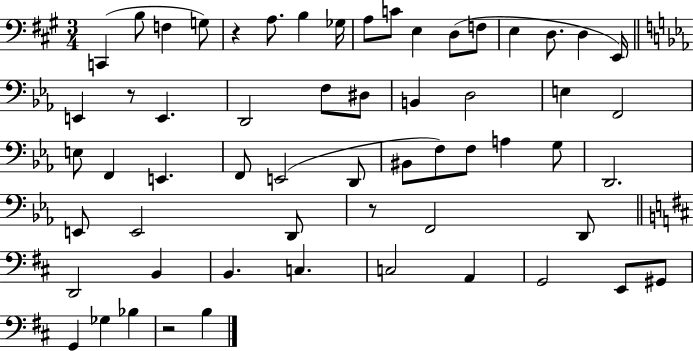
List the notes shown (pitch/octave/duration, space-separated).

C2/q B3/e F3/q G3/e R/q A3/e. B3/q Gb3/s A3/e C4/e E3/q D3/e F3/e E3/q D3/e. D3/q E2/s E2/q R/e E2/q. D2/h F3/e D#3/e B2/q D3/h E3/q F2/h E3/e F2/q E2/q. F2/e E2/h D2/e B#2/e F3/e F3/e A3/q G3/e D2/h. E2/e E2/h D2/e R/e F2/h D2/e D2/h B2/q B2/q. C3/q. C3/h A2/q G2/h E2/e G#2/e G2/q Gb3/q Bb3/q R/h B3/q